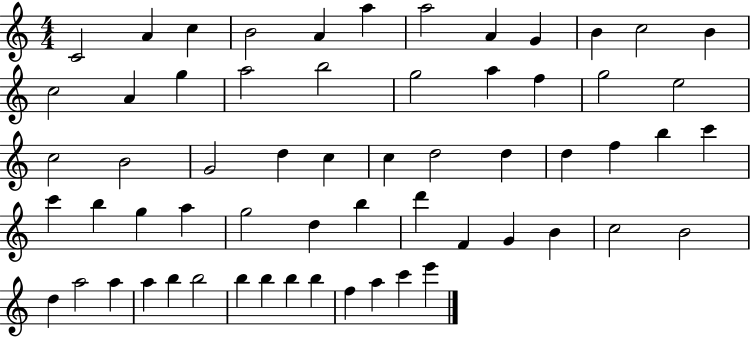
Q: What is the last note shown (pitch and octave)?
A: E6